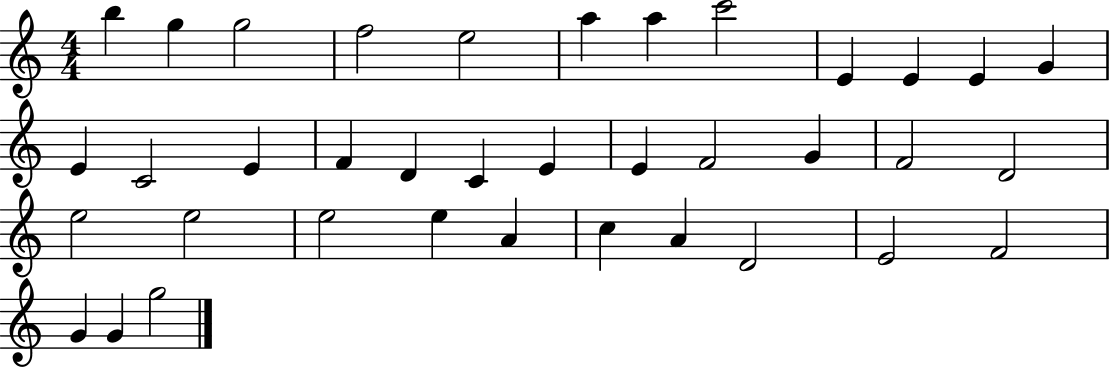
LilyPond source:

{
  \clef treble
  \numericTimeSignature
  \time 4/4
  \key c \major
  b''4 g''4 g''2 | f''2 e''2 | a''4 a''4 c'''2 | e'4 e'4 e'4 g'4 | \break e'4 c'2 e'4 | f'4 d'4 c'4 e'4 | e'4 f'2 g'4 | f'2 d'2 | \break e''2 e''2 | e''2 e''4 a'4 | c''4 a'4 d'2 | e'2 f'2 | \break g'4 g'4 g''2 | \bar "|."
}